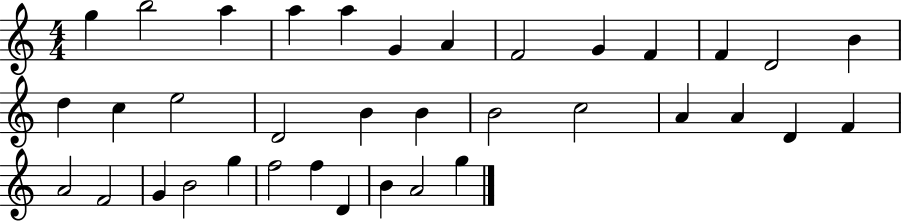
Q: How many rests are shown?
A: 0